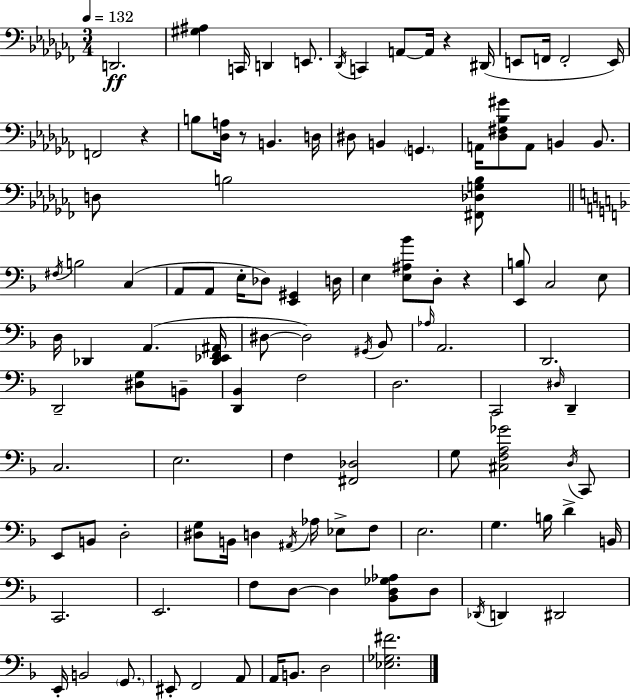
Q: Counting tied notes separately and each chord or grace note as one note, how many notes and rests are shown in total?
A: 112